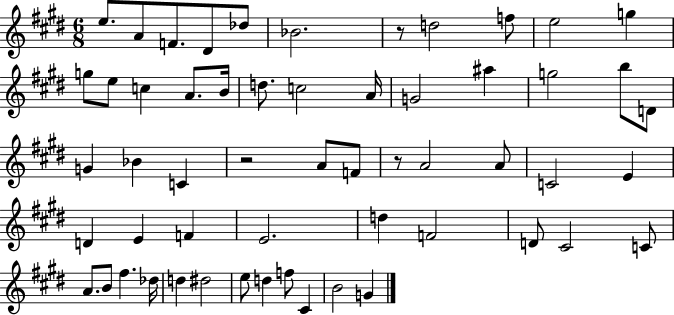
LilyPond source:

{
  \clef treble
  \numericTimeSignature
  \time 6/8
  \key e \major
  e''8. a'8 f'8. dis'8 des''8 | bes'2. | r8 d''2 f''8 | e''2 g''4 | \break g''8 e''8 c''4 a'8. b'16 | d''8. c''2 a'16 | g'2 ais''4 | g''2 b''8 d'8 | \break g'4 bes'4 c'4 | r2 a'8 f'8 | r8 a'2 a'8 | c'2 e'4 | \break d'4 e'4 f'4 | e'2. | d''4 f'2 | d'8 cis'2 c'8 | \break a'8. b'8 fis''4. des''16 | d''4 dis''2 | e''8 d''4 f''8 cis'4 | b'2 g'4 | \break \bar "|."
}